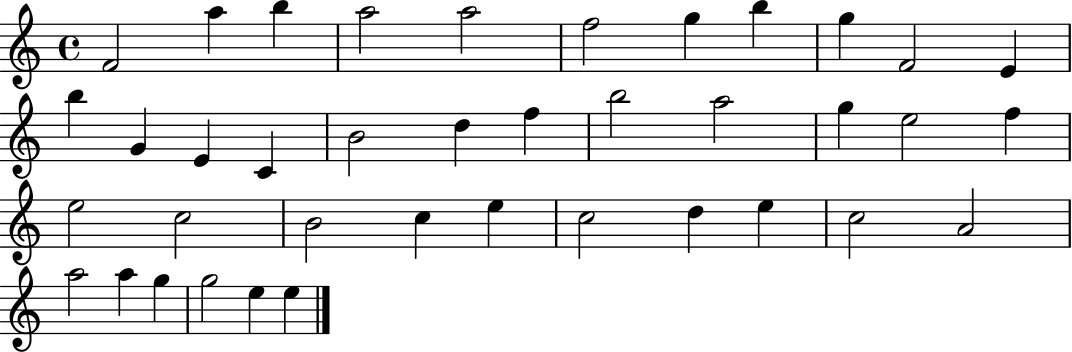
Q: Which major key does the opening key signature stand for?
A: C major